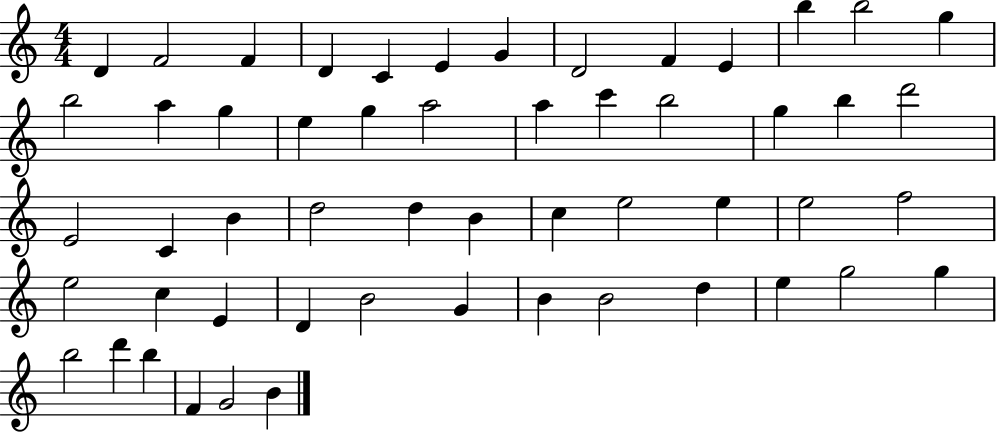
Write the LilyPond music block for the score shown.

{
  \clef treble
  \numericTimeSignature
  \time 4/4
  \key c \major
  d'4 f'2 f'4 | d'4 c'4 e'4 g'4 | d'2 f'4 e'4 | b''4 b''2 g''4 | \break b''2 a''4 g''4 | e''4 g''4 a''2 | a''4 c'''4 b''2 | g''4 b''4 d'''2 | \break e'2 c'4 b'4 | d''2 d''4 b'4 | c''4 e''2 e''4 | e''2 f''2 | \break e''2 c''4 e'4 | d'4 b'2 g'4 | b'4 b'2 d''4 | e''4 g''2 g''4 | \break b''2 d'''4 b''4 | f'4 g'2 b'4 | \bar "|."
}